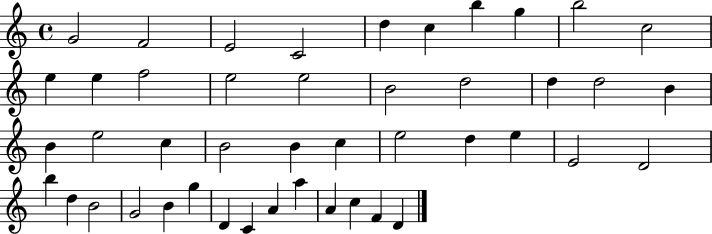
{
  \clef treble
  \time 4/4
  \defaultTimeSignature
  \key c \major
  g'2 f'2 | e'2 c'2 | d''4 c''4 b''4 g''4 | b''2 c''2 | \break e''4 e''4 f''2 | e''2 e''2 | b'2 d''2 | d''4 d''2 b'4 | \break b'4 e''2 c''4 | b'2 b'4 c''4 | e''2 d''4 e''4 | e'2 d'2 | \break b''4 d''4 b'2 | g'2 b'4 g''4 | d'4 c'4 a'4 a''4 | a'4 c''4 f'4 d'4 | \break \bar "|."
}